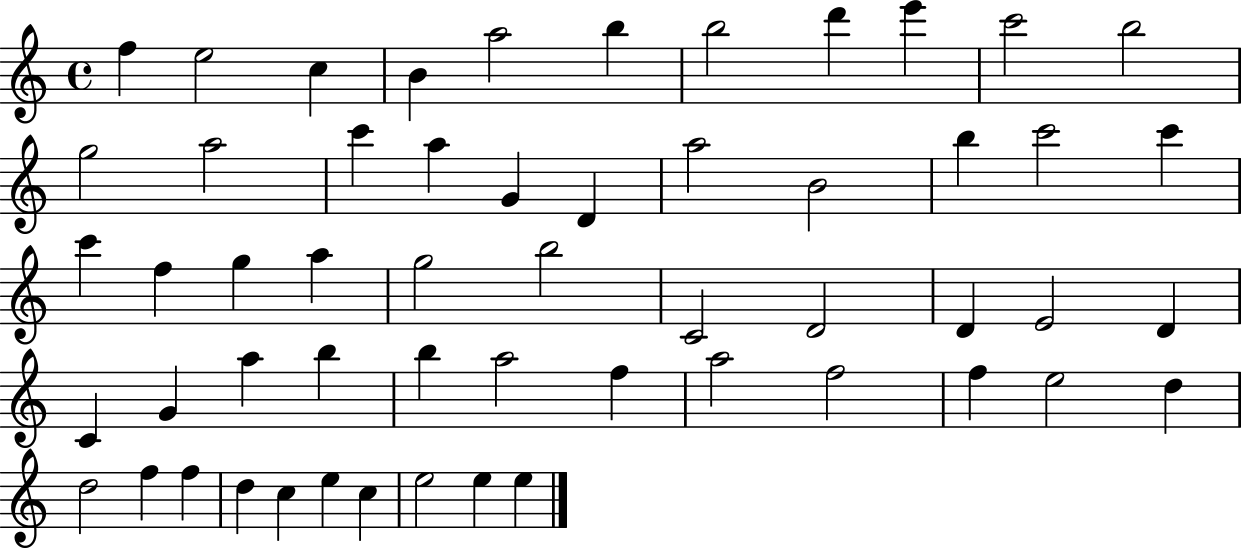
{
  \clef treble
  \time 4/4
  \defaultTimeSignature
  \key c \major
  f''4 e''2 c''4 | b'4 a''2 b''4 | b''2 d'''4 e'''4 | c'''2 b''2 | \break g''2 a''2 | c'''4 a''4 g'4 d'4 | a''2 b'2 | b''4 c'''2 c'''4 | \break c'''4 f''4 g''4 a''4 | g''2 b''2 | c'2 d'2 | d'4 e'2 d'4 | \break c'4 g'4 a''4 b''4 | b''4 a''2 f''4 | a''2 f''2 | f''4 e''2 d''4 | \break d''2 f''4 f''4 | d''4 c''4 e''4 c''4 | e''2 e''4 e''4 | \bar "|."
}